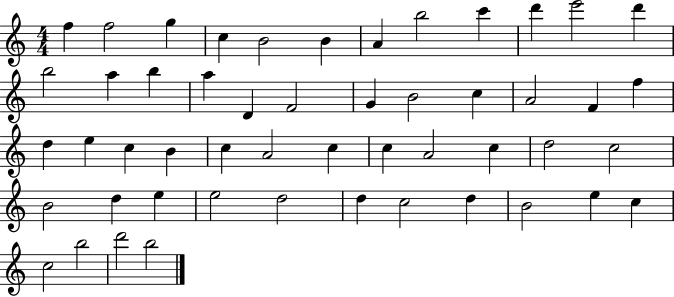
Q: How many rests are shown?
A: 0